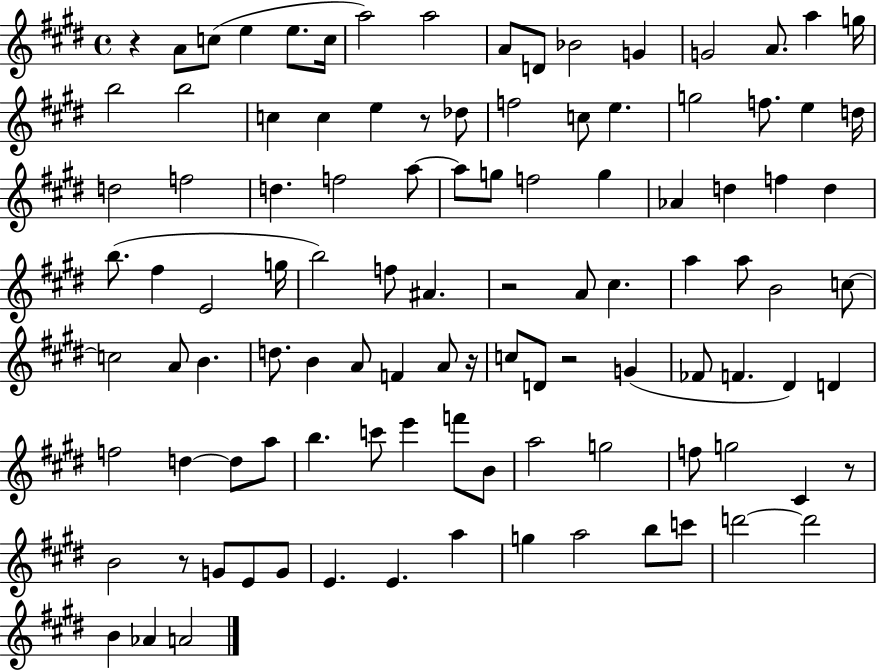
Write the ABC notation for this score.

X:1
T:
M:C
L:1/8
K:E
z2 A (=c e2 e3/2 =c/2 | a4) a4 | A =D _B4 =G2 | =G4 A3/2 a2 =g/2 |
b4 b4 | =c2 =c2 e2 z _d | =f4 =c e3 | =g4 =f3/2 e2 =d/2 |
=d4 =f4 | =d3 =f4 a- | a =g =f4 =g2 | _A2 =d2 =f2 =d2 |
(b3/2 f2 E4 =g/2 | b4) =f ^A3 | z4 A c3 | a2 a B4 =c- |
=c4 A B3 | =d3/2 B2 A =F2 A z/2 | =c =D z4 (=G2 | _F =F3 D2) =D2 |
=f4 =d2- =d a | b3 =c' e'2 =f' B | a4 =g4 | =f =g4 C2 z |
B4 z =G E =G | E3 E3 a2 | =g2 a4 b =c' | =d'4- =d'4 |
B2 _A2 =A4 |]